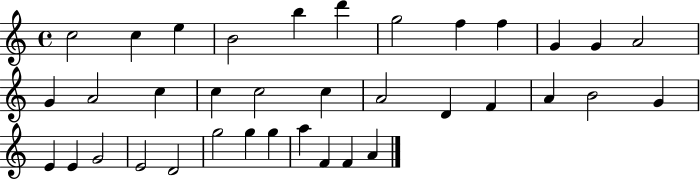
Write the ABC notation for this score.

X:1
T:
M:C
L:1/8
K:C
c4 c2 e2 | B4 b2 d'2 | g4 f2 f2 | G2 G2 A4 |
G2 A4 c2 | c2 c4 c2 | A4 D2 F2 | A2 B4 G2 |
E2 E2 G4 | E4 D4 | g4 g2 g2 | a2 F2 F2 A2 |]